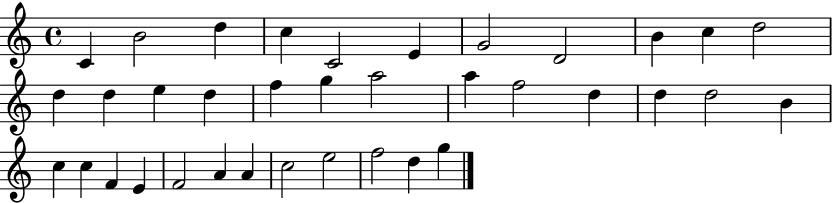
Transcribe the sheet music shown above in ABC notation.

X:1
T:
M:C
L:1/8
K:C
C2 B4 d2 | c2 C4 E2 | G4 D4 | B2 c2 d4 |
d2 d2 e2 d2 | f2 g2 a4 | a2 f4 d2 | d2 d4 B2 |
c2 c2 F2 E2 | F4 A2 A2 | c4 e4 | f4 d2 g2 |]